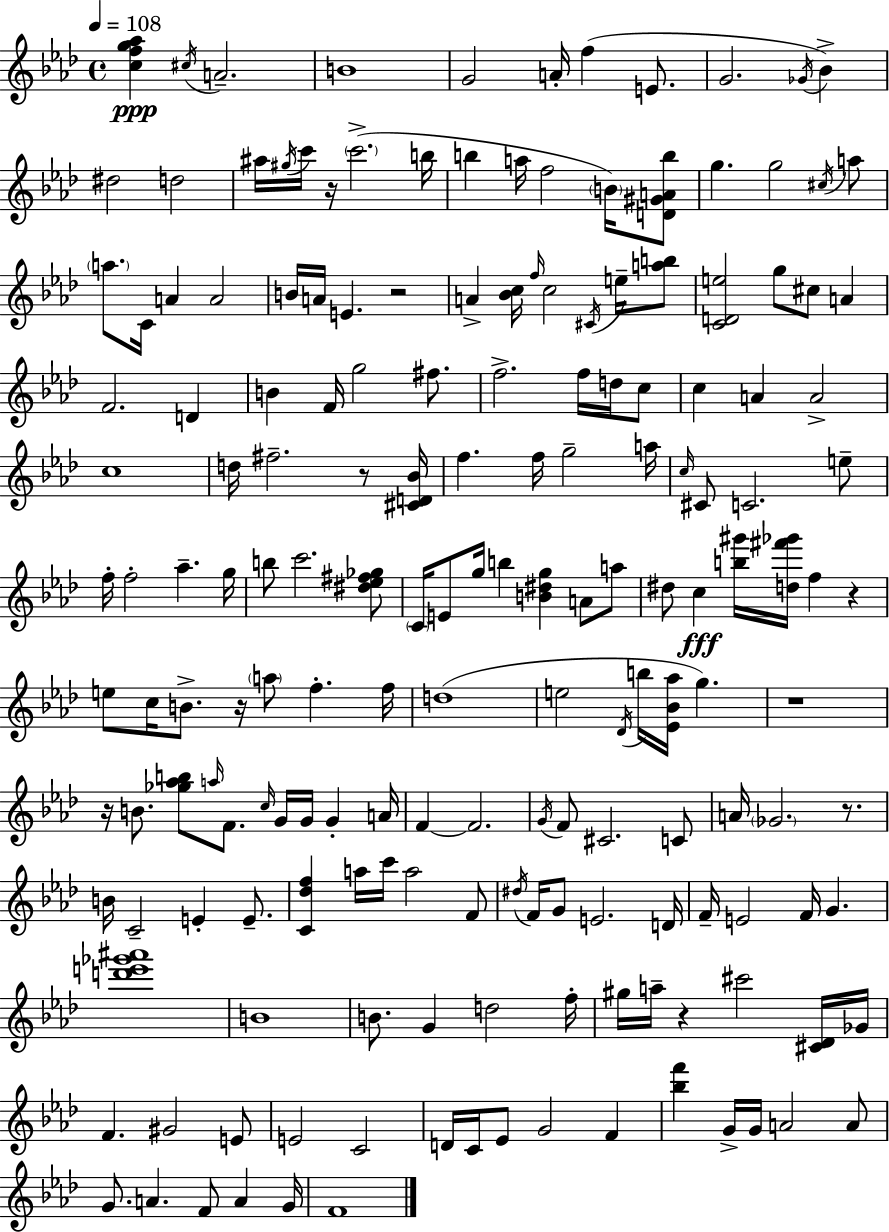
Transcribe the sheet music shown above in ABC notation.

X:1
T:
M:C
L:1/8
Q:1/4=108
K:Ab
!ppp![cfga]2 {/^c/2} !tenuto!=A6 | =B8 | G4 .=A/2 (f2 =E3/2 | G6 {/_G/2} !accent!B2) |
^d4 =d4 | ^a/2 {/^g/2} c'/2 z/2 (!accent!c'6 =b/2 | =b2 =a/2 f4 =B/2) [=D^G=A=b] | g3 g4 {/^c/2} =a |
=a3/2 C/2 =A2 =A4 | =B/2 =A/2 =E3 z4 | !accent!=A2 [Bc]/2 {f/2} c4 {/^C/2} !tenuto!=e/2 [=a=b] | [C=D=e]4 g ^c =A2 |
F6 =D2 | =B2 F/2 g4 ^f3/2 | !accent!f6 f/2 =d/2 c | c2 =A2 !accent!=A4 |
c8 | =d/2 !tenuto!^f6 z [^C=DB]/2 | f3 f/2 !tenuto!g4 =a/2 | {c/2} ^C =C6 !tenuto!=e |
.f/2 .f4 !tenuto!a3 g/2 | =b c'6 [^de^f_g] | C/2 =E g/2 =b2 [=B^dg]2 =A =a | ^d !fff!c2 [=b^g']/2 [=d^f'_g']/2 =f2 z2 |
=e c/2 !accent!=B3/2 z/2 =a .f3 f/2 | (=d8 | =e4 {/D/2} =b/2 [_E_Ba]/2 g3) | z8 |
z/2 =B3/2 [_ga=b] {=a/2} F3/2 {c/2} =G/2 =G/2 .=G2 =A/2 | F2- F6 | {/G/2} F ^C6 =C | =A/2 _G6 z3/2 |
=B/2 !tenuto!C4 .=E2 !tenuto!=E3/2 | [Cdf]2 =a/2 c'/2 =a4 F | {/^d/2} F/2 G =E6 =D/2 | !tenuto!F/2 =E4 F/2 G3 |
[=d'=e'_g'^a']8 | =B8 | =B3/2 G2 =d4 .f/2 | ^g/2 !tenuto!=a/2 z2 ^c'4 [^CD]/2 _G/2 |
F3 ^G4 =E | =E4 C4 | =D/2 C/2 E G4 F2 | [bf']2 !accent!G/2 G/2 =A4 =A |
G3/2 =A3 F =A2 G/2 | F8 |]